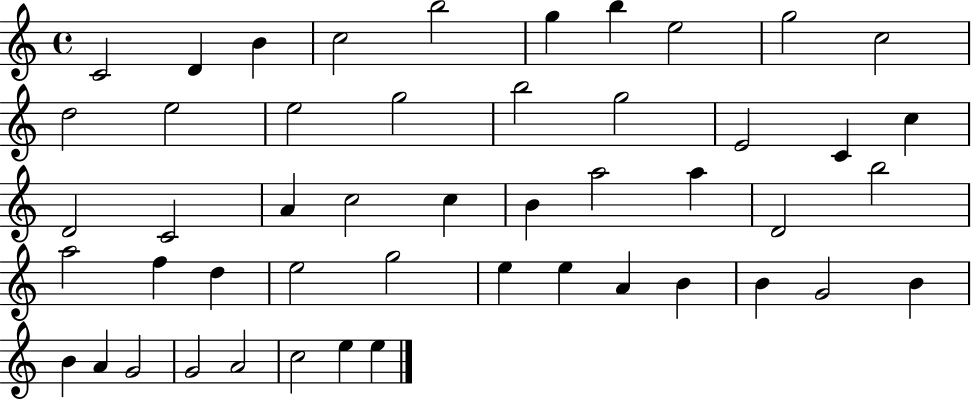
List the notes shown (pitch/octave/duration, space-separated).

C4/h D4/q B4/q C5/h B5/h G5/q B5/q E5/h G5/h C5/h D5/h E5/h E5/h G5/h B5/h G5/h E4/h C4/q C5/q D4/h C4/h A4/q C5/h C5/q B4/q A5/h A5/q D4/h B5/h A5/h F5/q D5/q E5/h G5/h E5/q E5/q A4/q B4/q B4/q G4/h B4/q B4/q A4/q G4/h G4/h A4/h C5/h E5/q E5/q